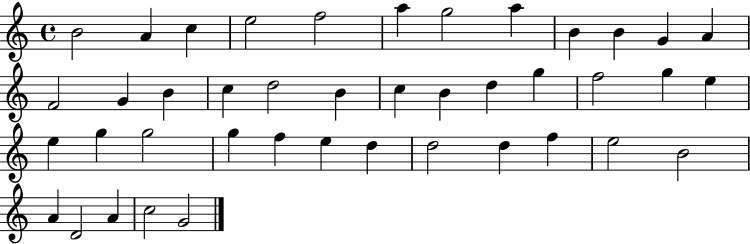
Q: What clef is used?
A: treble